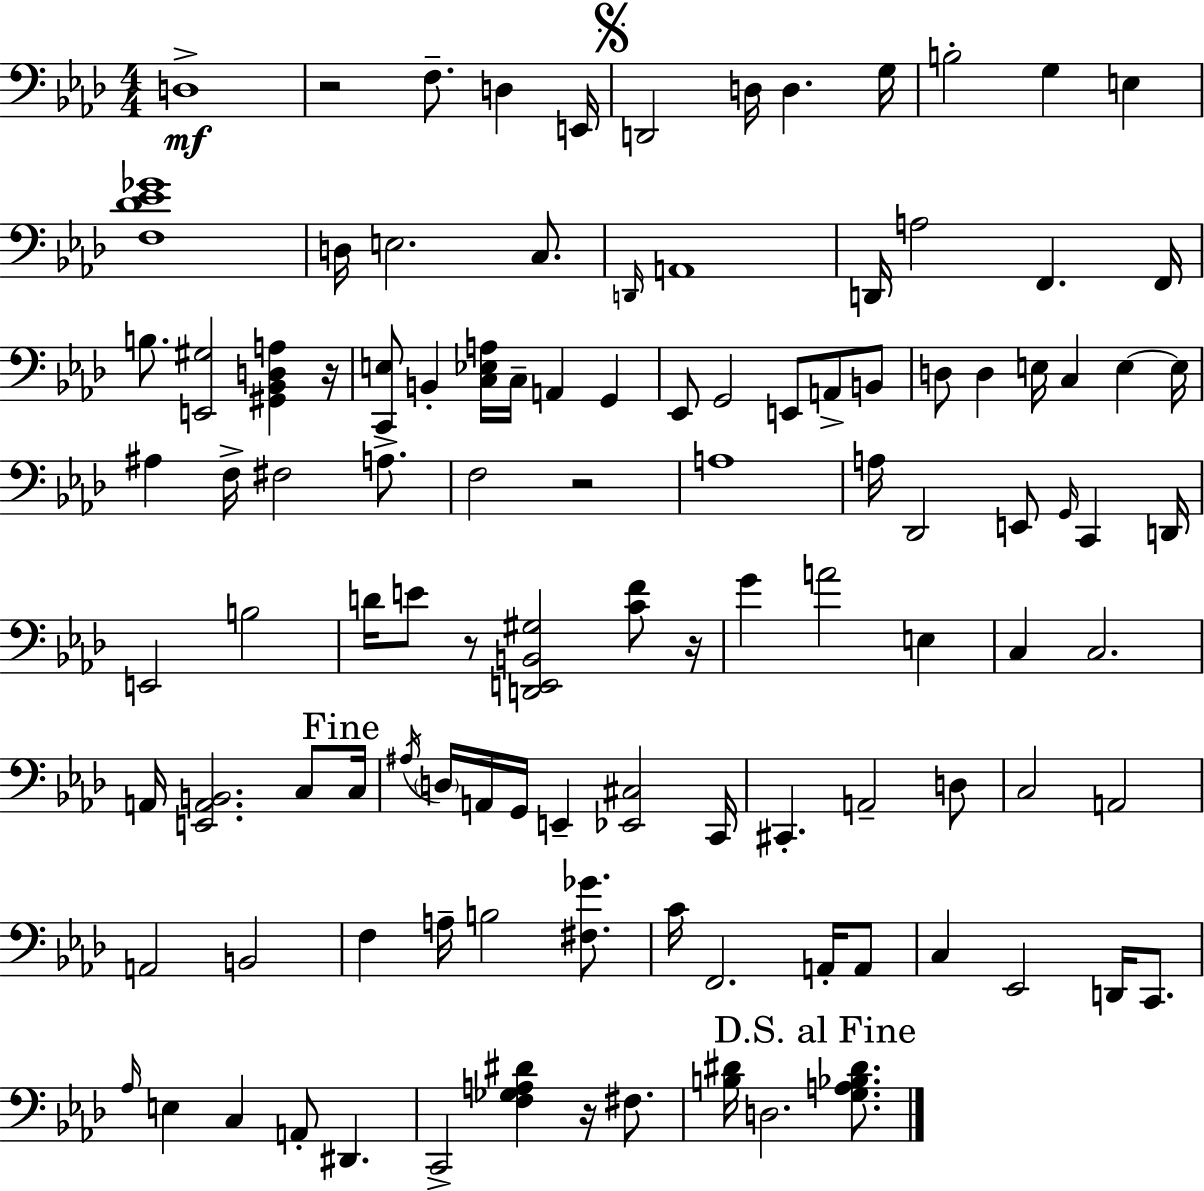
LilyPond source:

{
  \clef bass
  \numericTimeSignature
  \time 4/4
  \key f \minor
  d1->\mf | r2 f8.-- d4 e,16 | \mark \markup { \musicglyph "scripts.segno" } d,2 d16 d4. g16 | b2-. g4 e4 | \break <f des' ees' ges'>1 | d16 e2. c8. | \grace { d,16 } a,1 | d,16 a2 f,4. f,16 | \break b8. <e, gis>2 <gis, bes, d a>4 r16 | <c, e>8 b,4-. <c ees a>16 c16-- a,4 g,4 | ees,8 g,2 e,8 a,8-> b,8 | d8 d4 e16 c4 e4~ e16 | \break ais4 f16-> fis2 a8.-> | f2 r2 | a1 | a16 des,2 e,8 \grace { g,16 } c,4 d,16 | \break e,2 b2 | d'16 e'8 r8 <d, e, b, gis>2 <c' f'>8 r16 | g'4 a'2 e4 | c4 c2. | \break a,16 <e, a, b,>2. c8 c16 | \once \override Score.RehearsalMark.break-visibility = #begin-of-line-invisible \once \override Score.RehearsalMark.self-alignment-X = #RIGHT \mark "Fine" \acciaccatura { ais16 } \parenthesize d16 a,16 g,16 e,4-- <ees, cis>2 c,16 | cis,4.-. a,2-- d8 | c2 a,2 | \break a,2 b,2 | f4 a16-- b2 <fis ges'>8. | c'16 f,2. a,16-. a,8 | c4 ees,2 d,16 c,8. | \break \grace { aes16 } e4 c4 a,8-. dis,4. | c,2-> <f ges a dis'>4 r16 fis8. | <b dis'>16 d2. <g a bes dis'>8. | \once \override Score.RehearsalMark.break-visibility = #begin-of-line-invisible \once \override Score.RehearsalMark.self-alignment-X = #RIGHT \mark "D.S. al Fine" \bar "|."
}